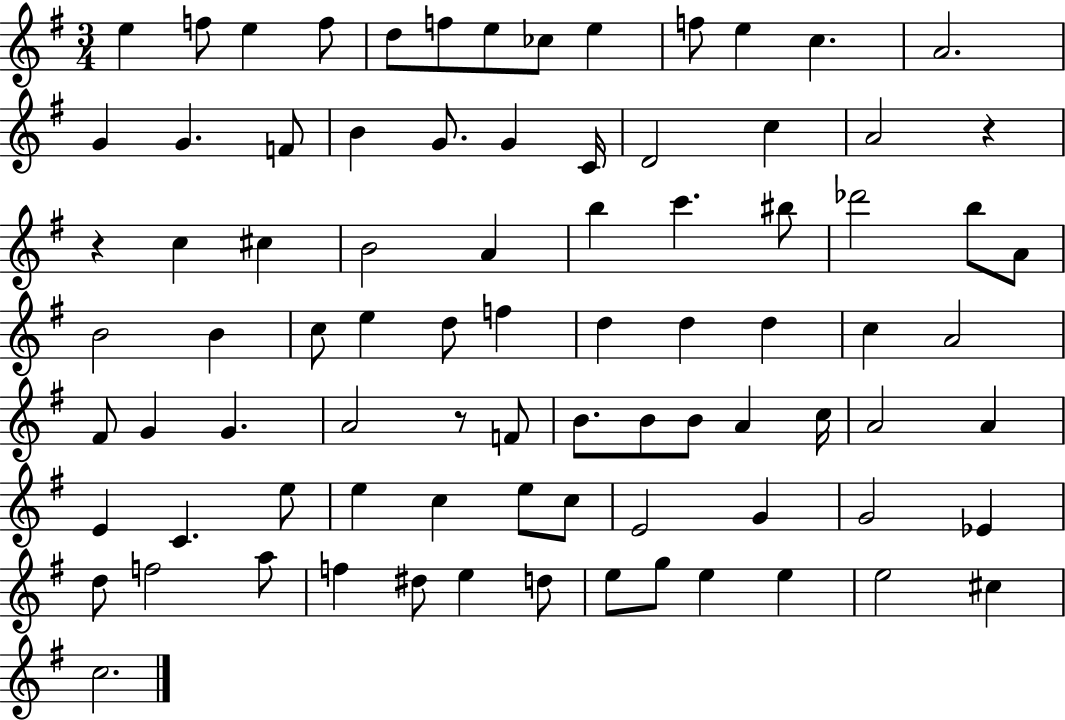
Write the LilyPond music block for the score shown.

{
  \clef treble
  \numericTimeSignature
  \time 3/4
  \key g \major
  e''4 f''8 e''4 f''8 | d''8 f''8 e''8 ces''8 e''4 | f''8 e''4 c''4. | a'2. | \break g'4 g'4. f'8 | b'4 g'8. g'4 c'16 | d'2 c''4 | a'2 r4 | \break r4 c''4 cis''4 | b'2 a'4 | b''4 c'''4. bis''8 | des'''2 b''8 a'8 | \break b'2 b'4 | c''8 e''4 d''8 f''4 | d''4 d''4 d''4 | c''4 a'2 | \break fis'8 g'4 g'4. | a'2 r8 f'8 | b'8. b'8 b'8 a'4 c''16 | a'2 a'4 | \break e'4 c'4. e''8 | e''4 c''4 e''8 c''8 | e'2 g'4 | g'2 ees'4 | \break d''8 f''2 a''8 | f''4 dis''8 e''4 d''8 | e''8 g''8 e''4 e''4 | e''2 cis''4 | \break c''2. | \bar "|."
}